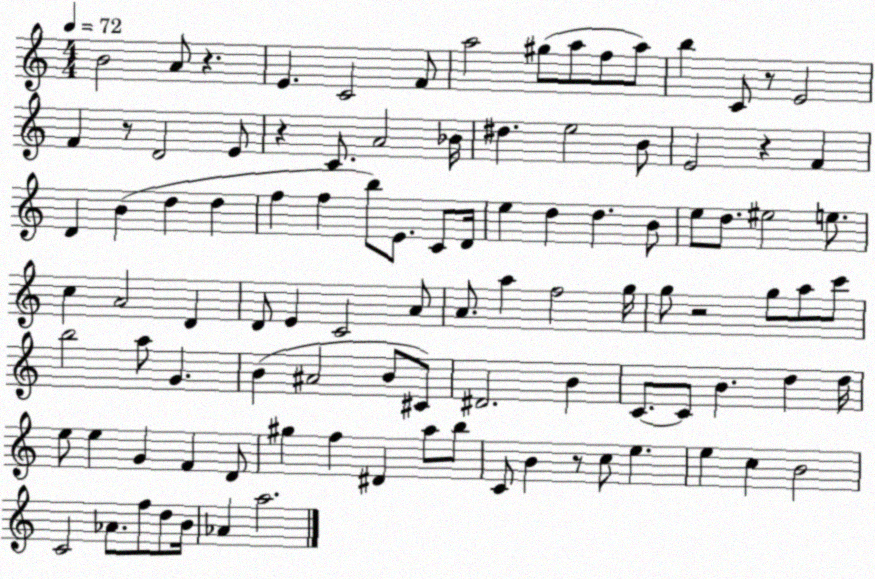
X:1
T:
M:4/4
L:1/8
Q:1/4=72
K:C
B4 A z3 | E3 C4 F | a4 (^g a f a) | b2 C z E4 |
F2 z D4 E | z2 C3/2 A4 _B/2 | ^d3 e4 B | E4 z2 F2 |
D2 (B2 d2 d2 | f2 f2 b) E3/2 C D/2 | e2 d2 d3 B | e d3/2 ^e4 =e3/2 |
c2 A4 D2 | D E2 C4 A | A3/2 a2 f4 g/2 | g z4 g a c' |
b4 a G3 | (B2 ^A4 B ^C) | ^D6 B2 | C3/2- C B3 d2 d/2 |
e e2 G2 F2 D | ^g2 f2 ^D2 a b | C B2 z c e3 | e2 c2 B4 |
C4 _A3/2 f d B/2 | _A2 =a6 |]